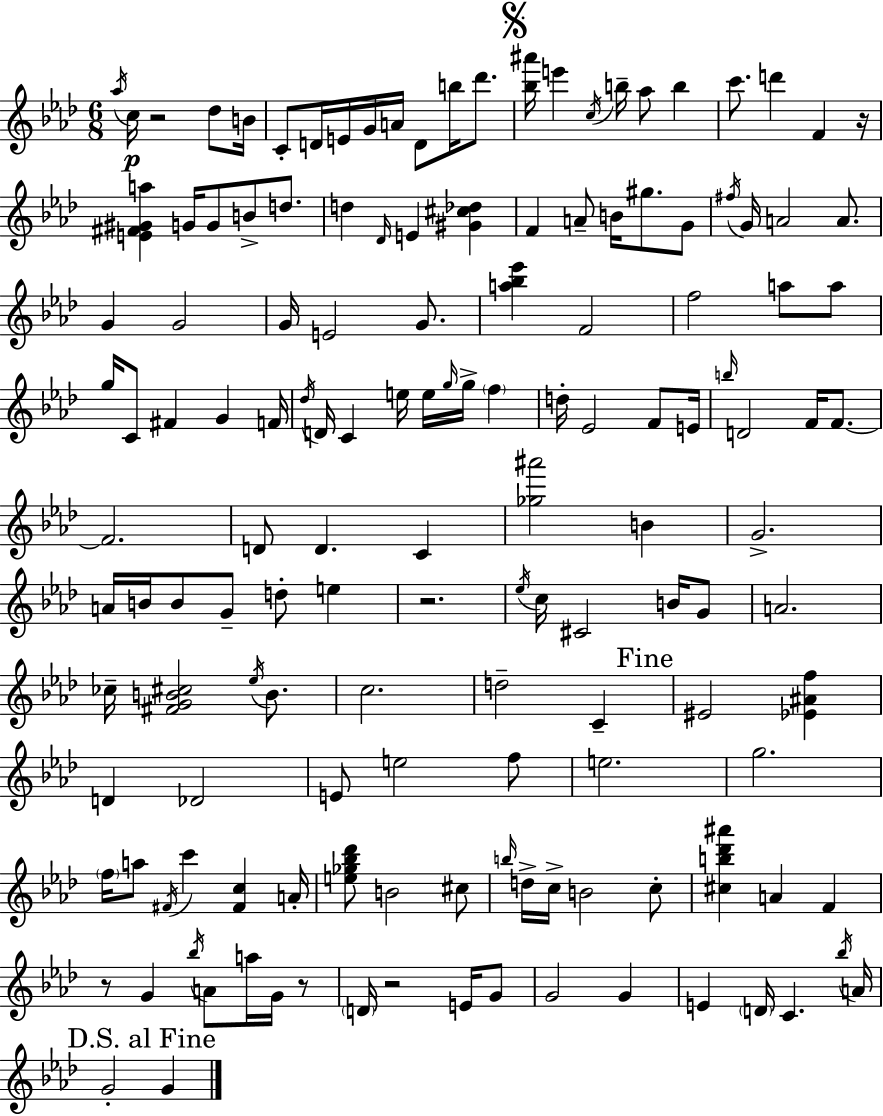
X:1
T:
M:6/8
L:1/8
K:Fm
{/a/2} !p!c/2 z4 d =B/2 | .C =D/2 =E/2 G/2 =A/2 =D =b/2 _d'3/2 !segno!| [b^a']/2 =e'2 {/c/2} !tenuto!=b/2 _a =b2 | c'3/2 =d'2 F2 z/2 |
[=E^F^G=a]2 =G/2 =G !accent!=B =d3/2 | =d2 {_D/2} =E2 [^G^c_d]2 | F2 !tenuto!=A =B/2 ^g3/2 =G | {/^f/2} G/2 =A4 =A3/2 |
G2 G4 | G/2 =E4 G3/2 | [=abe']2 F4 | f4 =a =a |
g/2 C ^F2 G2 =F/2 | {/d/2} =D/2 C2 =e/2 =e/2 {g/2} !accent!g/2 f2 | .=d/2 E4 F =E/2 | {=b/2} =D4 F/2 F3/2- |
F6 | =D =D3 C2 | [_g^a']4 =B2 | !accent!G6 |
=A/2 =B/2 =B !tenuto!G .=d =e2 | z6 | {/e/2} c/2 ^C4 =B/2 G | =A6 |
!tenuto!_c/2 [^FG=B^c]4 {/e/2} =B3/2 | c6 | !tenuto!=d4 !tenuto!C2 "^Fine"| ^E4 [_E^Af]2 |
=D2 _D4 | =E =e4 f | =e6 | g6 |
f/2 =a {/^F/2} c'2 [^Fc]2 .=A/2 | [=e_gbd'] =B4 ^c | {=b/2} !accent!=d/2 !accent!c/2 =B4 .c | [^c=bd'^a']2 =A2 F2 |
z G2 {/b/2} =A =a/2 G/2 z | =D/2 z4 =E/2 G | G4 G2 | =E2 =D/2 C3 {/b/2} =A/2 |
.G4 G2 "^D.S. al Fine"|]